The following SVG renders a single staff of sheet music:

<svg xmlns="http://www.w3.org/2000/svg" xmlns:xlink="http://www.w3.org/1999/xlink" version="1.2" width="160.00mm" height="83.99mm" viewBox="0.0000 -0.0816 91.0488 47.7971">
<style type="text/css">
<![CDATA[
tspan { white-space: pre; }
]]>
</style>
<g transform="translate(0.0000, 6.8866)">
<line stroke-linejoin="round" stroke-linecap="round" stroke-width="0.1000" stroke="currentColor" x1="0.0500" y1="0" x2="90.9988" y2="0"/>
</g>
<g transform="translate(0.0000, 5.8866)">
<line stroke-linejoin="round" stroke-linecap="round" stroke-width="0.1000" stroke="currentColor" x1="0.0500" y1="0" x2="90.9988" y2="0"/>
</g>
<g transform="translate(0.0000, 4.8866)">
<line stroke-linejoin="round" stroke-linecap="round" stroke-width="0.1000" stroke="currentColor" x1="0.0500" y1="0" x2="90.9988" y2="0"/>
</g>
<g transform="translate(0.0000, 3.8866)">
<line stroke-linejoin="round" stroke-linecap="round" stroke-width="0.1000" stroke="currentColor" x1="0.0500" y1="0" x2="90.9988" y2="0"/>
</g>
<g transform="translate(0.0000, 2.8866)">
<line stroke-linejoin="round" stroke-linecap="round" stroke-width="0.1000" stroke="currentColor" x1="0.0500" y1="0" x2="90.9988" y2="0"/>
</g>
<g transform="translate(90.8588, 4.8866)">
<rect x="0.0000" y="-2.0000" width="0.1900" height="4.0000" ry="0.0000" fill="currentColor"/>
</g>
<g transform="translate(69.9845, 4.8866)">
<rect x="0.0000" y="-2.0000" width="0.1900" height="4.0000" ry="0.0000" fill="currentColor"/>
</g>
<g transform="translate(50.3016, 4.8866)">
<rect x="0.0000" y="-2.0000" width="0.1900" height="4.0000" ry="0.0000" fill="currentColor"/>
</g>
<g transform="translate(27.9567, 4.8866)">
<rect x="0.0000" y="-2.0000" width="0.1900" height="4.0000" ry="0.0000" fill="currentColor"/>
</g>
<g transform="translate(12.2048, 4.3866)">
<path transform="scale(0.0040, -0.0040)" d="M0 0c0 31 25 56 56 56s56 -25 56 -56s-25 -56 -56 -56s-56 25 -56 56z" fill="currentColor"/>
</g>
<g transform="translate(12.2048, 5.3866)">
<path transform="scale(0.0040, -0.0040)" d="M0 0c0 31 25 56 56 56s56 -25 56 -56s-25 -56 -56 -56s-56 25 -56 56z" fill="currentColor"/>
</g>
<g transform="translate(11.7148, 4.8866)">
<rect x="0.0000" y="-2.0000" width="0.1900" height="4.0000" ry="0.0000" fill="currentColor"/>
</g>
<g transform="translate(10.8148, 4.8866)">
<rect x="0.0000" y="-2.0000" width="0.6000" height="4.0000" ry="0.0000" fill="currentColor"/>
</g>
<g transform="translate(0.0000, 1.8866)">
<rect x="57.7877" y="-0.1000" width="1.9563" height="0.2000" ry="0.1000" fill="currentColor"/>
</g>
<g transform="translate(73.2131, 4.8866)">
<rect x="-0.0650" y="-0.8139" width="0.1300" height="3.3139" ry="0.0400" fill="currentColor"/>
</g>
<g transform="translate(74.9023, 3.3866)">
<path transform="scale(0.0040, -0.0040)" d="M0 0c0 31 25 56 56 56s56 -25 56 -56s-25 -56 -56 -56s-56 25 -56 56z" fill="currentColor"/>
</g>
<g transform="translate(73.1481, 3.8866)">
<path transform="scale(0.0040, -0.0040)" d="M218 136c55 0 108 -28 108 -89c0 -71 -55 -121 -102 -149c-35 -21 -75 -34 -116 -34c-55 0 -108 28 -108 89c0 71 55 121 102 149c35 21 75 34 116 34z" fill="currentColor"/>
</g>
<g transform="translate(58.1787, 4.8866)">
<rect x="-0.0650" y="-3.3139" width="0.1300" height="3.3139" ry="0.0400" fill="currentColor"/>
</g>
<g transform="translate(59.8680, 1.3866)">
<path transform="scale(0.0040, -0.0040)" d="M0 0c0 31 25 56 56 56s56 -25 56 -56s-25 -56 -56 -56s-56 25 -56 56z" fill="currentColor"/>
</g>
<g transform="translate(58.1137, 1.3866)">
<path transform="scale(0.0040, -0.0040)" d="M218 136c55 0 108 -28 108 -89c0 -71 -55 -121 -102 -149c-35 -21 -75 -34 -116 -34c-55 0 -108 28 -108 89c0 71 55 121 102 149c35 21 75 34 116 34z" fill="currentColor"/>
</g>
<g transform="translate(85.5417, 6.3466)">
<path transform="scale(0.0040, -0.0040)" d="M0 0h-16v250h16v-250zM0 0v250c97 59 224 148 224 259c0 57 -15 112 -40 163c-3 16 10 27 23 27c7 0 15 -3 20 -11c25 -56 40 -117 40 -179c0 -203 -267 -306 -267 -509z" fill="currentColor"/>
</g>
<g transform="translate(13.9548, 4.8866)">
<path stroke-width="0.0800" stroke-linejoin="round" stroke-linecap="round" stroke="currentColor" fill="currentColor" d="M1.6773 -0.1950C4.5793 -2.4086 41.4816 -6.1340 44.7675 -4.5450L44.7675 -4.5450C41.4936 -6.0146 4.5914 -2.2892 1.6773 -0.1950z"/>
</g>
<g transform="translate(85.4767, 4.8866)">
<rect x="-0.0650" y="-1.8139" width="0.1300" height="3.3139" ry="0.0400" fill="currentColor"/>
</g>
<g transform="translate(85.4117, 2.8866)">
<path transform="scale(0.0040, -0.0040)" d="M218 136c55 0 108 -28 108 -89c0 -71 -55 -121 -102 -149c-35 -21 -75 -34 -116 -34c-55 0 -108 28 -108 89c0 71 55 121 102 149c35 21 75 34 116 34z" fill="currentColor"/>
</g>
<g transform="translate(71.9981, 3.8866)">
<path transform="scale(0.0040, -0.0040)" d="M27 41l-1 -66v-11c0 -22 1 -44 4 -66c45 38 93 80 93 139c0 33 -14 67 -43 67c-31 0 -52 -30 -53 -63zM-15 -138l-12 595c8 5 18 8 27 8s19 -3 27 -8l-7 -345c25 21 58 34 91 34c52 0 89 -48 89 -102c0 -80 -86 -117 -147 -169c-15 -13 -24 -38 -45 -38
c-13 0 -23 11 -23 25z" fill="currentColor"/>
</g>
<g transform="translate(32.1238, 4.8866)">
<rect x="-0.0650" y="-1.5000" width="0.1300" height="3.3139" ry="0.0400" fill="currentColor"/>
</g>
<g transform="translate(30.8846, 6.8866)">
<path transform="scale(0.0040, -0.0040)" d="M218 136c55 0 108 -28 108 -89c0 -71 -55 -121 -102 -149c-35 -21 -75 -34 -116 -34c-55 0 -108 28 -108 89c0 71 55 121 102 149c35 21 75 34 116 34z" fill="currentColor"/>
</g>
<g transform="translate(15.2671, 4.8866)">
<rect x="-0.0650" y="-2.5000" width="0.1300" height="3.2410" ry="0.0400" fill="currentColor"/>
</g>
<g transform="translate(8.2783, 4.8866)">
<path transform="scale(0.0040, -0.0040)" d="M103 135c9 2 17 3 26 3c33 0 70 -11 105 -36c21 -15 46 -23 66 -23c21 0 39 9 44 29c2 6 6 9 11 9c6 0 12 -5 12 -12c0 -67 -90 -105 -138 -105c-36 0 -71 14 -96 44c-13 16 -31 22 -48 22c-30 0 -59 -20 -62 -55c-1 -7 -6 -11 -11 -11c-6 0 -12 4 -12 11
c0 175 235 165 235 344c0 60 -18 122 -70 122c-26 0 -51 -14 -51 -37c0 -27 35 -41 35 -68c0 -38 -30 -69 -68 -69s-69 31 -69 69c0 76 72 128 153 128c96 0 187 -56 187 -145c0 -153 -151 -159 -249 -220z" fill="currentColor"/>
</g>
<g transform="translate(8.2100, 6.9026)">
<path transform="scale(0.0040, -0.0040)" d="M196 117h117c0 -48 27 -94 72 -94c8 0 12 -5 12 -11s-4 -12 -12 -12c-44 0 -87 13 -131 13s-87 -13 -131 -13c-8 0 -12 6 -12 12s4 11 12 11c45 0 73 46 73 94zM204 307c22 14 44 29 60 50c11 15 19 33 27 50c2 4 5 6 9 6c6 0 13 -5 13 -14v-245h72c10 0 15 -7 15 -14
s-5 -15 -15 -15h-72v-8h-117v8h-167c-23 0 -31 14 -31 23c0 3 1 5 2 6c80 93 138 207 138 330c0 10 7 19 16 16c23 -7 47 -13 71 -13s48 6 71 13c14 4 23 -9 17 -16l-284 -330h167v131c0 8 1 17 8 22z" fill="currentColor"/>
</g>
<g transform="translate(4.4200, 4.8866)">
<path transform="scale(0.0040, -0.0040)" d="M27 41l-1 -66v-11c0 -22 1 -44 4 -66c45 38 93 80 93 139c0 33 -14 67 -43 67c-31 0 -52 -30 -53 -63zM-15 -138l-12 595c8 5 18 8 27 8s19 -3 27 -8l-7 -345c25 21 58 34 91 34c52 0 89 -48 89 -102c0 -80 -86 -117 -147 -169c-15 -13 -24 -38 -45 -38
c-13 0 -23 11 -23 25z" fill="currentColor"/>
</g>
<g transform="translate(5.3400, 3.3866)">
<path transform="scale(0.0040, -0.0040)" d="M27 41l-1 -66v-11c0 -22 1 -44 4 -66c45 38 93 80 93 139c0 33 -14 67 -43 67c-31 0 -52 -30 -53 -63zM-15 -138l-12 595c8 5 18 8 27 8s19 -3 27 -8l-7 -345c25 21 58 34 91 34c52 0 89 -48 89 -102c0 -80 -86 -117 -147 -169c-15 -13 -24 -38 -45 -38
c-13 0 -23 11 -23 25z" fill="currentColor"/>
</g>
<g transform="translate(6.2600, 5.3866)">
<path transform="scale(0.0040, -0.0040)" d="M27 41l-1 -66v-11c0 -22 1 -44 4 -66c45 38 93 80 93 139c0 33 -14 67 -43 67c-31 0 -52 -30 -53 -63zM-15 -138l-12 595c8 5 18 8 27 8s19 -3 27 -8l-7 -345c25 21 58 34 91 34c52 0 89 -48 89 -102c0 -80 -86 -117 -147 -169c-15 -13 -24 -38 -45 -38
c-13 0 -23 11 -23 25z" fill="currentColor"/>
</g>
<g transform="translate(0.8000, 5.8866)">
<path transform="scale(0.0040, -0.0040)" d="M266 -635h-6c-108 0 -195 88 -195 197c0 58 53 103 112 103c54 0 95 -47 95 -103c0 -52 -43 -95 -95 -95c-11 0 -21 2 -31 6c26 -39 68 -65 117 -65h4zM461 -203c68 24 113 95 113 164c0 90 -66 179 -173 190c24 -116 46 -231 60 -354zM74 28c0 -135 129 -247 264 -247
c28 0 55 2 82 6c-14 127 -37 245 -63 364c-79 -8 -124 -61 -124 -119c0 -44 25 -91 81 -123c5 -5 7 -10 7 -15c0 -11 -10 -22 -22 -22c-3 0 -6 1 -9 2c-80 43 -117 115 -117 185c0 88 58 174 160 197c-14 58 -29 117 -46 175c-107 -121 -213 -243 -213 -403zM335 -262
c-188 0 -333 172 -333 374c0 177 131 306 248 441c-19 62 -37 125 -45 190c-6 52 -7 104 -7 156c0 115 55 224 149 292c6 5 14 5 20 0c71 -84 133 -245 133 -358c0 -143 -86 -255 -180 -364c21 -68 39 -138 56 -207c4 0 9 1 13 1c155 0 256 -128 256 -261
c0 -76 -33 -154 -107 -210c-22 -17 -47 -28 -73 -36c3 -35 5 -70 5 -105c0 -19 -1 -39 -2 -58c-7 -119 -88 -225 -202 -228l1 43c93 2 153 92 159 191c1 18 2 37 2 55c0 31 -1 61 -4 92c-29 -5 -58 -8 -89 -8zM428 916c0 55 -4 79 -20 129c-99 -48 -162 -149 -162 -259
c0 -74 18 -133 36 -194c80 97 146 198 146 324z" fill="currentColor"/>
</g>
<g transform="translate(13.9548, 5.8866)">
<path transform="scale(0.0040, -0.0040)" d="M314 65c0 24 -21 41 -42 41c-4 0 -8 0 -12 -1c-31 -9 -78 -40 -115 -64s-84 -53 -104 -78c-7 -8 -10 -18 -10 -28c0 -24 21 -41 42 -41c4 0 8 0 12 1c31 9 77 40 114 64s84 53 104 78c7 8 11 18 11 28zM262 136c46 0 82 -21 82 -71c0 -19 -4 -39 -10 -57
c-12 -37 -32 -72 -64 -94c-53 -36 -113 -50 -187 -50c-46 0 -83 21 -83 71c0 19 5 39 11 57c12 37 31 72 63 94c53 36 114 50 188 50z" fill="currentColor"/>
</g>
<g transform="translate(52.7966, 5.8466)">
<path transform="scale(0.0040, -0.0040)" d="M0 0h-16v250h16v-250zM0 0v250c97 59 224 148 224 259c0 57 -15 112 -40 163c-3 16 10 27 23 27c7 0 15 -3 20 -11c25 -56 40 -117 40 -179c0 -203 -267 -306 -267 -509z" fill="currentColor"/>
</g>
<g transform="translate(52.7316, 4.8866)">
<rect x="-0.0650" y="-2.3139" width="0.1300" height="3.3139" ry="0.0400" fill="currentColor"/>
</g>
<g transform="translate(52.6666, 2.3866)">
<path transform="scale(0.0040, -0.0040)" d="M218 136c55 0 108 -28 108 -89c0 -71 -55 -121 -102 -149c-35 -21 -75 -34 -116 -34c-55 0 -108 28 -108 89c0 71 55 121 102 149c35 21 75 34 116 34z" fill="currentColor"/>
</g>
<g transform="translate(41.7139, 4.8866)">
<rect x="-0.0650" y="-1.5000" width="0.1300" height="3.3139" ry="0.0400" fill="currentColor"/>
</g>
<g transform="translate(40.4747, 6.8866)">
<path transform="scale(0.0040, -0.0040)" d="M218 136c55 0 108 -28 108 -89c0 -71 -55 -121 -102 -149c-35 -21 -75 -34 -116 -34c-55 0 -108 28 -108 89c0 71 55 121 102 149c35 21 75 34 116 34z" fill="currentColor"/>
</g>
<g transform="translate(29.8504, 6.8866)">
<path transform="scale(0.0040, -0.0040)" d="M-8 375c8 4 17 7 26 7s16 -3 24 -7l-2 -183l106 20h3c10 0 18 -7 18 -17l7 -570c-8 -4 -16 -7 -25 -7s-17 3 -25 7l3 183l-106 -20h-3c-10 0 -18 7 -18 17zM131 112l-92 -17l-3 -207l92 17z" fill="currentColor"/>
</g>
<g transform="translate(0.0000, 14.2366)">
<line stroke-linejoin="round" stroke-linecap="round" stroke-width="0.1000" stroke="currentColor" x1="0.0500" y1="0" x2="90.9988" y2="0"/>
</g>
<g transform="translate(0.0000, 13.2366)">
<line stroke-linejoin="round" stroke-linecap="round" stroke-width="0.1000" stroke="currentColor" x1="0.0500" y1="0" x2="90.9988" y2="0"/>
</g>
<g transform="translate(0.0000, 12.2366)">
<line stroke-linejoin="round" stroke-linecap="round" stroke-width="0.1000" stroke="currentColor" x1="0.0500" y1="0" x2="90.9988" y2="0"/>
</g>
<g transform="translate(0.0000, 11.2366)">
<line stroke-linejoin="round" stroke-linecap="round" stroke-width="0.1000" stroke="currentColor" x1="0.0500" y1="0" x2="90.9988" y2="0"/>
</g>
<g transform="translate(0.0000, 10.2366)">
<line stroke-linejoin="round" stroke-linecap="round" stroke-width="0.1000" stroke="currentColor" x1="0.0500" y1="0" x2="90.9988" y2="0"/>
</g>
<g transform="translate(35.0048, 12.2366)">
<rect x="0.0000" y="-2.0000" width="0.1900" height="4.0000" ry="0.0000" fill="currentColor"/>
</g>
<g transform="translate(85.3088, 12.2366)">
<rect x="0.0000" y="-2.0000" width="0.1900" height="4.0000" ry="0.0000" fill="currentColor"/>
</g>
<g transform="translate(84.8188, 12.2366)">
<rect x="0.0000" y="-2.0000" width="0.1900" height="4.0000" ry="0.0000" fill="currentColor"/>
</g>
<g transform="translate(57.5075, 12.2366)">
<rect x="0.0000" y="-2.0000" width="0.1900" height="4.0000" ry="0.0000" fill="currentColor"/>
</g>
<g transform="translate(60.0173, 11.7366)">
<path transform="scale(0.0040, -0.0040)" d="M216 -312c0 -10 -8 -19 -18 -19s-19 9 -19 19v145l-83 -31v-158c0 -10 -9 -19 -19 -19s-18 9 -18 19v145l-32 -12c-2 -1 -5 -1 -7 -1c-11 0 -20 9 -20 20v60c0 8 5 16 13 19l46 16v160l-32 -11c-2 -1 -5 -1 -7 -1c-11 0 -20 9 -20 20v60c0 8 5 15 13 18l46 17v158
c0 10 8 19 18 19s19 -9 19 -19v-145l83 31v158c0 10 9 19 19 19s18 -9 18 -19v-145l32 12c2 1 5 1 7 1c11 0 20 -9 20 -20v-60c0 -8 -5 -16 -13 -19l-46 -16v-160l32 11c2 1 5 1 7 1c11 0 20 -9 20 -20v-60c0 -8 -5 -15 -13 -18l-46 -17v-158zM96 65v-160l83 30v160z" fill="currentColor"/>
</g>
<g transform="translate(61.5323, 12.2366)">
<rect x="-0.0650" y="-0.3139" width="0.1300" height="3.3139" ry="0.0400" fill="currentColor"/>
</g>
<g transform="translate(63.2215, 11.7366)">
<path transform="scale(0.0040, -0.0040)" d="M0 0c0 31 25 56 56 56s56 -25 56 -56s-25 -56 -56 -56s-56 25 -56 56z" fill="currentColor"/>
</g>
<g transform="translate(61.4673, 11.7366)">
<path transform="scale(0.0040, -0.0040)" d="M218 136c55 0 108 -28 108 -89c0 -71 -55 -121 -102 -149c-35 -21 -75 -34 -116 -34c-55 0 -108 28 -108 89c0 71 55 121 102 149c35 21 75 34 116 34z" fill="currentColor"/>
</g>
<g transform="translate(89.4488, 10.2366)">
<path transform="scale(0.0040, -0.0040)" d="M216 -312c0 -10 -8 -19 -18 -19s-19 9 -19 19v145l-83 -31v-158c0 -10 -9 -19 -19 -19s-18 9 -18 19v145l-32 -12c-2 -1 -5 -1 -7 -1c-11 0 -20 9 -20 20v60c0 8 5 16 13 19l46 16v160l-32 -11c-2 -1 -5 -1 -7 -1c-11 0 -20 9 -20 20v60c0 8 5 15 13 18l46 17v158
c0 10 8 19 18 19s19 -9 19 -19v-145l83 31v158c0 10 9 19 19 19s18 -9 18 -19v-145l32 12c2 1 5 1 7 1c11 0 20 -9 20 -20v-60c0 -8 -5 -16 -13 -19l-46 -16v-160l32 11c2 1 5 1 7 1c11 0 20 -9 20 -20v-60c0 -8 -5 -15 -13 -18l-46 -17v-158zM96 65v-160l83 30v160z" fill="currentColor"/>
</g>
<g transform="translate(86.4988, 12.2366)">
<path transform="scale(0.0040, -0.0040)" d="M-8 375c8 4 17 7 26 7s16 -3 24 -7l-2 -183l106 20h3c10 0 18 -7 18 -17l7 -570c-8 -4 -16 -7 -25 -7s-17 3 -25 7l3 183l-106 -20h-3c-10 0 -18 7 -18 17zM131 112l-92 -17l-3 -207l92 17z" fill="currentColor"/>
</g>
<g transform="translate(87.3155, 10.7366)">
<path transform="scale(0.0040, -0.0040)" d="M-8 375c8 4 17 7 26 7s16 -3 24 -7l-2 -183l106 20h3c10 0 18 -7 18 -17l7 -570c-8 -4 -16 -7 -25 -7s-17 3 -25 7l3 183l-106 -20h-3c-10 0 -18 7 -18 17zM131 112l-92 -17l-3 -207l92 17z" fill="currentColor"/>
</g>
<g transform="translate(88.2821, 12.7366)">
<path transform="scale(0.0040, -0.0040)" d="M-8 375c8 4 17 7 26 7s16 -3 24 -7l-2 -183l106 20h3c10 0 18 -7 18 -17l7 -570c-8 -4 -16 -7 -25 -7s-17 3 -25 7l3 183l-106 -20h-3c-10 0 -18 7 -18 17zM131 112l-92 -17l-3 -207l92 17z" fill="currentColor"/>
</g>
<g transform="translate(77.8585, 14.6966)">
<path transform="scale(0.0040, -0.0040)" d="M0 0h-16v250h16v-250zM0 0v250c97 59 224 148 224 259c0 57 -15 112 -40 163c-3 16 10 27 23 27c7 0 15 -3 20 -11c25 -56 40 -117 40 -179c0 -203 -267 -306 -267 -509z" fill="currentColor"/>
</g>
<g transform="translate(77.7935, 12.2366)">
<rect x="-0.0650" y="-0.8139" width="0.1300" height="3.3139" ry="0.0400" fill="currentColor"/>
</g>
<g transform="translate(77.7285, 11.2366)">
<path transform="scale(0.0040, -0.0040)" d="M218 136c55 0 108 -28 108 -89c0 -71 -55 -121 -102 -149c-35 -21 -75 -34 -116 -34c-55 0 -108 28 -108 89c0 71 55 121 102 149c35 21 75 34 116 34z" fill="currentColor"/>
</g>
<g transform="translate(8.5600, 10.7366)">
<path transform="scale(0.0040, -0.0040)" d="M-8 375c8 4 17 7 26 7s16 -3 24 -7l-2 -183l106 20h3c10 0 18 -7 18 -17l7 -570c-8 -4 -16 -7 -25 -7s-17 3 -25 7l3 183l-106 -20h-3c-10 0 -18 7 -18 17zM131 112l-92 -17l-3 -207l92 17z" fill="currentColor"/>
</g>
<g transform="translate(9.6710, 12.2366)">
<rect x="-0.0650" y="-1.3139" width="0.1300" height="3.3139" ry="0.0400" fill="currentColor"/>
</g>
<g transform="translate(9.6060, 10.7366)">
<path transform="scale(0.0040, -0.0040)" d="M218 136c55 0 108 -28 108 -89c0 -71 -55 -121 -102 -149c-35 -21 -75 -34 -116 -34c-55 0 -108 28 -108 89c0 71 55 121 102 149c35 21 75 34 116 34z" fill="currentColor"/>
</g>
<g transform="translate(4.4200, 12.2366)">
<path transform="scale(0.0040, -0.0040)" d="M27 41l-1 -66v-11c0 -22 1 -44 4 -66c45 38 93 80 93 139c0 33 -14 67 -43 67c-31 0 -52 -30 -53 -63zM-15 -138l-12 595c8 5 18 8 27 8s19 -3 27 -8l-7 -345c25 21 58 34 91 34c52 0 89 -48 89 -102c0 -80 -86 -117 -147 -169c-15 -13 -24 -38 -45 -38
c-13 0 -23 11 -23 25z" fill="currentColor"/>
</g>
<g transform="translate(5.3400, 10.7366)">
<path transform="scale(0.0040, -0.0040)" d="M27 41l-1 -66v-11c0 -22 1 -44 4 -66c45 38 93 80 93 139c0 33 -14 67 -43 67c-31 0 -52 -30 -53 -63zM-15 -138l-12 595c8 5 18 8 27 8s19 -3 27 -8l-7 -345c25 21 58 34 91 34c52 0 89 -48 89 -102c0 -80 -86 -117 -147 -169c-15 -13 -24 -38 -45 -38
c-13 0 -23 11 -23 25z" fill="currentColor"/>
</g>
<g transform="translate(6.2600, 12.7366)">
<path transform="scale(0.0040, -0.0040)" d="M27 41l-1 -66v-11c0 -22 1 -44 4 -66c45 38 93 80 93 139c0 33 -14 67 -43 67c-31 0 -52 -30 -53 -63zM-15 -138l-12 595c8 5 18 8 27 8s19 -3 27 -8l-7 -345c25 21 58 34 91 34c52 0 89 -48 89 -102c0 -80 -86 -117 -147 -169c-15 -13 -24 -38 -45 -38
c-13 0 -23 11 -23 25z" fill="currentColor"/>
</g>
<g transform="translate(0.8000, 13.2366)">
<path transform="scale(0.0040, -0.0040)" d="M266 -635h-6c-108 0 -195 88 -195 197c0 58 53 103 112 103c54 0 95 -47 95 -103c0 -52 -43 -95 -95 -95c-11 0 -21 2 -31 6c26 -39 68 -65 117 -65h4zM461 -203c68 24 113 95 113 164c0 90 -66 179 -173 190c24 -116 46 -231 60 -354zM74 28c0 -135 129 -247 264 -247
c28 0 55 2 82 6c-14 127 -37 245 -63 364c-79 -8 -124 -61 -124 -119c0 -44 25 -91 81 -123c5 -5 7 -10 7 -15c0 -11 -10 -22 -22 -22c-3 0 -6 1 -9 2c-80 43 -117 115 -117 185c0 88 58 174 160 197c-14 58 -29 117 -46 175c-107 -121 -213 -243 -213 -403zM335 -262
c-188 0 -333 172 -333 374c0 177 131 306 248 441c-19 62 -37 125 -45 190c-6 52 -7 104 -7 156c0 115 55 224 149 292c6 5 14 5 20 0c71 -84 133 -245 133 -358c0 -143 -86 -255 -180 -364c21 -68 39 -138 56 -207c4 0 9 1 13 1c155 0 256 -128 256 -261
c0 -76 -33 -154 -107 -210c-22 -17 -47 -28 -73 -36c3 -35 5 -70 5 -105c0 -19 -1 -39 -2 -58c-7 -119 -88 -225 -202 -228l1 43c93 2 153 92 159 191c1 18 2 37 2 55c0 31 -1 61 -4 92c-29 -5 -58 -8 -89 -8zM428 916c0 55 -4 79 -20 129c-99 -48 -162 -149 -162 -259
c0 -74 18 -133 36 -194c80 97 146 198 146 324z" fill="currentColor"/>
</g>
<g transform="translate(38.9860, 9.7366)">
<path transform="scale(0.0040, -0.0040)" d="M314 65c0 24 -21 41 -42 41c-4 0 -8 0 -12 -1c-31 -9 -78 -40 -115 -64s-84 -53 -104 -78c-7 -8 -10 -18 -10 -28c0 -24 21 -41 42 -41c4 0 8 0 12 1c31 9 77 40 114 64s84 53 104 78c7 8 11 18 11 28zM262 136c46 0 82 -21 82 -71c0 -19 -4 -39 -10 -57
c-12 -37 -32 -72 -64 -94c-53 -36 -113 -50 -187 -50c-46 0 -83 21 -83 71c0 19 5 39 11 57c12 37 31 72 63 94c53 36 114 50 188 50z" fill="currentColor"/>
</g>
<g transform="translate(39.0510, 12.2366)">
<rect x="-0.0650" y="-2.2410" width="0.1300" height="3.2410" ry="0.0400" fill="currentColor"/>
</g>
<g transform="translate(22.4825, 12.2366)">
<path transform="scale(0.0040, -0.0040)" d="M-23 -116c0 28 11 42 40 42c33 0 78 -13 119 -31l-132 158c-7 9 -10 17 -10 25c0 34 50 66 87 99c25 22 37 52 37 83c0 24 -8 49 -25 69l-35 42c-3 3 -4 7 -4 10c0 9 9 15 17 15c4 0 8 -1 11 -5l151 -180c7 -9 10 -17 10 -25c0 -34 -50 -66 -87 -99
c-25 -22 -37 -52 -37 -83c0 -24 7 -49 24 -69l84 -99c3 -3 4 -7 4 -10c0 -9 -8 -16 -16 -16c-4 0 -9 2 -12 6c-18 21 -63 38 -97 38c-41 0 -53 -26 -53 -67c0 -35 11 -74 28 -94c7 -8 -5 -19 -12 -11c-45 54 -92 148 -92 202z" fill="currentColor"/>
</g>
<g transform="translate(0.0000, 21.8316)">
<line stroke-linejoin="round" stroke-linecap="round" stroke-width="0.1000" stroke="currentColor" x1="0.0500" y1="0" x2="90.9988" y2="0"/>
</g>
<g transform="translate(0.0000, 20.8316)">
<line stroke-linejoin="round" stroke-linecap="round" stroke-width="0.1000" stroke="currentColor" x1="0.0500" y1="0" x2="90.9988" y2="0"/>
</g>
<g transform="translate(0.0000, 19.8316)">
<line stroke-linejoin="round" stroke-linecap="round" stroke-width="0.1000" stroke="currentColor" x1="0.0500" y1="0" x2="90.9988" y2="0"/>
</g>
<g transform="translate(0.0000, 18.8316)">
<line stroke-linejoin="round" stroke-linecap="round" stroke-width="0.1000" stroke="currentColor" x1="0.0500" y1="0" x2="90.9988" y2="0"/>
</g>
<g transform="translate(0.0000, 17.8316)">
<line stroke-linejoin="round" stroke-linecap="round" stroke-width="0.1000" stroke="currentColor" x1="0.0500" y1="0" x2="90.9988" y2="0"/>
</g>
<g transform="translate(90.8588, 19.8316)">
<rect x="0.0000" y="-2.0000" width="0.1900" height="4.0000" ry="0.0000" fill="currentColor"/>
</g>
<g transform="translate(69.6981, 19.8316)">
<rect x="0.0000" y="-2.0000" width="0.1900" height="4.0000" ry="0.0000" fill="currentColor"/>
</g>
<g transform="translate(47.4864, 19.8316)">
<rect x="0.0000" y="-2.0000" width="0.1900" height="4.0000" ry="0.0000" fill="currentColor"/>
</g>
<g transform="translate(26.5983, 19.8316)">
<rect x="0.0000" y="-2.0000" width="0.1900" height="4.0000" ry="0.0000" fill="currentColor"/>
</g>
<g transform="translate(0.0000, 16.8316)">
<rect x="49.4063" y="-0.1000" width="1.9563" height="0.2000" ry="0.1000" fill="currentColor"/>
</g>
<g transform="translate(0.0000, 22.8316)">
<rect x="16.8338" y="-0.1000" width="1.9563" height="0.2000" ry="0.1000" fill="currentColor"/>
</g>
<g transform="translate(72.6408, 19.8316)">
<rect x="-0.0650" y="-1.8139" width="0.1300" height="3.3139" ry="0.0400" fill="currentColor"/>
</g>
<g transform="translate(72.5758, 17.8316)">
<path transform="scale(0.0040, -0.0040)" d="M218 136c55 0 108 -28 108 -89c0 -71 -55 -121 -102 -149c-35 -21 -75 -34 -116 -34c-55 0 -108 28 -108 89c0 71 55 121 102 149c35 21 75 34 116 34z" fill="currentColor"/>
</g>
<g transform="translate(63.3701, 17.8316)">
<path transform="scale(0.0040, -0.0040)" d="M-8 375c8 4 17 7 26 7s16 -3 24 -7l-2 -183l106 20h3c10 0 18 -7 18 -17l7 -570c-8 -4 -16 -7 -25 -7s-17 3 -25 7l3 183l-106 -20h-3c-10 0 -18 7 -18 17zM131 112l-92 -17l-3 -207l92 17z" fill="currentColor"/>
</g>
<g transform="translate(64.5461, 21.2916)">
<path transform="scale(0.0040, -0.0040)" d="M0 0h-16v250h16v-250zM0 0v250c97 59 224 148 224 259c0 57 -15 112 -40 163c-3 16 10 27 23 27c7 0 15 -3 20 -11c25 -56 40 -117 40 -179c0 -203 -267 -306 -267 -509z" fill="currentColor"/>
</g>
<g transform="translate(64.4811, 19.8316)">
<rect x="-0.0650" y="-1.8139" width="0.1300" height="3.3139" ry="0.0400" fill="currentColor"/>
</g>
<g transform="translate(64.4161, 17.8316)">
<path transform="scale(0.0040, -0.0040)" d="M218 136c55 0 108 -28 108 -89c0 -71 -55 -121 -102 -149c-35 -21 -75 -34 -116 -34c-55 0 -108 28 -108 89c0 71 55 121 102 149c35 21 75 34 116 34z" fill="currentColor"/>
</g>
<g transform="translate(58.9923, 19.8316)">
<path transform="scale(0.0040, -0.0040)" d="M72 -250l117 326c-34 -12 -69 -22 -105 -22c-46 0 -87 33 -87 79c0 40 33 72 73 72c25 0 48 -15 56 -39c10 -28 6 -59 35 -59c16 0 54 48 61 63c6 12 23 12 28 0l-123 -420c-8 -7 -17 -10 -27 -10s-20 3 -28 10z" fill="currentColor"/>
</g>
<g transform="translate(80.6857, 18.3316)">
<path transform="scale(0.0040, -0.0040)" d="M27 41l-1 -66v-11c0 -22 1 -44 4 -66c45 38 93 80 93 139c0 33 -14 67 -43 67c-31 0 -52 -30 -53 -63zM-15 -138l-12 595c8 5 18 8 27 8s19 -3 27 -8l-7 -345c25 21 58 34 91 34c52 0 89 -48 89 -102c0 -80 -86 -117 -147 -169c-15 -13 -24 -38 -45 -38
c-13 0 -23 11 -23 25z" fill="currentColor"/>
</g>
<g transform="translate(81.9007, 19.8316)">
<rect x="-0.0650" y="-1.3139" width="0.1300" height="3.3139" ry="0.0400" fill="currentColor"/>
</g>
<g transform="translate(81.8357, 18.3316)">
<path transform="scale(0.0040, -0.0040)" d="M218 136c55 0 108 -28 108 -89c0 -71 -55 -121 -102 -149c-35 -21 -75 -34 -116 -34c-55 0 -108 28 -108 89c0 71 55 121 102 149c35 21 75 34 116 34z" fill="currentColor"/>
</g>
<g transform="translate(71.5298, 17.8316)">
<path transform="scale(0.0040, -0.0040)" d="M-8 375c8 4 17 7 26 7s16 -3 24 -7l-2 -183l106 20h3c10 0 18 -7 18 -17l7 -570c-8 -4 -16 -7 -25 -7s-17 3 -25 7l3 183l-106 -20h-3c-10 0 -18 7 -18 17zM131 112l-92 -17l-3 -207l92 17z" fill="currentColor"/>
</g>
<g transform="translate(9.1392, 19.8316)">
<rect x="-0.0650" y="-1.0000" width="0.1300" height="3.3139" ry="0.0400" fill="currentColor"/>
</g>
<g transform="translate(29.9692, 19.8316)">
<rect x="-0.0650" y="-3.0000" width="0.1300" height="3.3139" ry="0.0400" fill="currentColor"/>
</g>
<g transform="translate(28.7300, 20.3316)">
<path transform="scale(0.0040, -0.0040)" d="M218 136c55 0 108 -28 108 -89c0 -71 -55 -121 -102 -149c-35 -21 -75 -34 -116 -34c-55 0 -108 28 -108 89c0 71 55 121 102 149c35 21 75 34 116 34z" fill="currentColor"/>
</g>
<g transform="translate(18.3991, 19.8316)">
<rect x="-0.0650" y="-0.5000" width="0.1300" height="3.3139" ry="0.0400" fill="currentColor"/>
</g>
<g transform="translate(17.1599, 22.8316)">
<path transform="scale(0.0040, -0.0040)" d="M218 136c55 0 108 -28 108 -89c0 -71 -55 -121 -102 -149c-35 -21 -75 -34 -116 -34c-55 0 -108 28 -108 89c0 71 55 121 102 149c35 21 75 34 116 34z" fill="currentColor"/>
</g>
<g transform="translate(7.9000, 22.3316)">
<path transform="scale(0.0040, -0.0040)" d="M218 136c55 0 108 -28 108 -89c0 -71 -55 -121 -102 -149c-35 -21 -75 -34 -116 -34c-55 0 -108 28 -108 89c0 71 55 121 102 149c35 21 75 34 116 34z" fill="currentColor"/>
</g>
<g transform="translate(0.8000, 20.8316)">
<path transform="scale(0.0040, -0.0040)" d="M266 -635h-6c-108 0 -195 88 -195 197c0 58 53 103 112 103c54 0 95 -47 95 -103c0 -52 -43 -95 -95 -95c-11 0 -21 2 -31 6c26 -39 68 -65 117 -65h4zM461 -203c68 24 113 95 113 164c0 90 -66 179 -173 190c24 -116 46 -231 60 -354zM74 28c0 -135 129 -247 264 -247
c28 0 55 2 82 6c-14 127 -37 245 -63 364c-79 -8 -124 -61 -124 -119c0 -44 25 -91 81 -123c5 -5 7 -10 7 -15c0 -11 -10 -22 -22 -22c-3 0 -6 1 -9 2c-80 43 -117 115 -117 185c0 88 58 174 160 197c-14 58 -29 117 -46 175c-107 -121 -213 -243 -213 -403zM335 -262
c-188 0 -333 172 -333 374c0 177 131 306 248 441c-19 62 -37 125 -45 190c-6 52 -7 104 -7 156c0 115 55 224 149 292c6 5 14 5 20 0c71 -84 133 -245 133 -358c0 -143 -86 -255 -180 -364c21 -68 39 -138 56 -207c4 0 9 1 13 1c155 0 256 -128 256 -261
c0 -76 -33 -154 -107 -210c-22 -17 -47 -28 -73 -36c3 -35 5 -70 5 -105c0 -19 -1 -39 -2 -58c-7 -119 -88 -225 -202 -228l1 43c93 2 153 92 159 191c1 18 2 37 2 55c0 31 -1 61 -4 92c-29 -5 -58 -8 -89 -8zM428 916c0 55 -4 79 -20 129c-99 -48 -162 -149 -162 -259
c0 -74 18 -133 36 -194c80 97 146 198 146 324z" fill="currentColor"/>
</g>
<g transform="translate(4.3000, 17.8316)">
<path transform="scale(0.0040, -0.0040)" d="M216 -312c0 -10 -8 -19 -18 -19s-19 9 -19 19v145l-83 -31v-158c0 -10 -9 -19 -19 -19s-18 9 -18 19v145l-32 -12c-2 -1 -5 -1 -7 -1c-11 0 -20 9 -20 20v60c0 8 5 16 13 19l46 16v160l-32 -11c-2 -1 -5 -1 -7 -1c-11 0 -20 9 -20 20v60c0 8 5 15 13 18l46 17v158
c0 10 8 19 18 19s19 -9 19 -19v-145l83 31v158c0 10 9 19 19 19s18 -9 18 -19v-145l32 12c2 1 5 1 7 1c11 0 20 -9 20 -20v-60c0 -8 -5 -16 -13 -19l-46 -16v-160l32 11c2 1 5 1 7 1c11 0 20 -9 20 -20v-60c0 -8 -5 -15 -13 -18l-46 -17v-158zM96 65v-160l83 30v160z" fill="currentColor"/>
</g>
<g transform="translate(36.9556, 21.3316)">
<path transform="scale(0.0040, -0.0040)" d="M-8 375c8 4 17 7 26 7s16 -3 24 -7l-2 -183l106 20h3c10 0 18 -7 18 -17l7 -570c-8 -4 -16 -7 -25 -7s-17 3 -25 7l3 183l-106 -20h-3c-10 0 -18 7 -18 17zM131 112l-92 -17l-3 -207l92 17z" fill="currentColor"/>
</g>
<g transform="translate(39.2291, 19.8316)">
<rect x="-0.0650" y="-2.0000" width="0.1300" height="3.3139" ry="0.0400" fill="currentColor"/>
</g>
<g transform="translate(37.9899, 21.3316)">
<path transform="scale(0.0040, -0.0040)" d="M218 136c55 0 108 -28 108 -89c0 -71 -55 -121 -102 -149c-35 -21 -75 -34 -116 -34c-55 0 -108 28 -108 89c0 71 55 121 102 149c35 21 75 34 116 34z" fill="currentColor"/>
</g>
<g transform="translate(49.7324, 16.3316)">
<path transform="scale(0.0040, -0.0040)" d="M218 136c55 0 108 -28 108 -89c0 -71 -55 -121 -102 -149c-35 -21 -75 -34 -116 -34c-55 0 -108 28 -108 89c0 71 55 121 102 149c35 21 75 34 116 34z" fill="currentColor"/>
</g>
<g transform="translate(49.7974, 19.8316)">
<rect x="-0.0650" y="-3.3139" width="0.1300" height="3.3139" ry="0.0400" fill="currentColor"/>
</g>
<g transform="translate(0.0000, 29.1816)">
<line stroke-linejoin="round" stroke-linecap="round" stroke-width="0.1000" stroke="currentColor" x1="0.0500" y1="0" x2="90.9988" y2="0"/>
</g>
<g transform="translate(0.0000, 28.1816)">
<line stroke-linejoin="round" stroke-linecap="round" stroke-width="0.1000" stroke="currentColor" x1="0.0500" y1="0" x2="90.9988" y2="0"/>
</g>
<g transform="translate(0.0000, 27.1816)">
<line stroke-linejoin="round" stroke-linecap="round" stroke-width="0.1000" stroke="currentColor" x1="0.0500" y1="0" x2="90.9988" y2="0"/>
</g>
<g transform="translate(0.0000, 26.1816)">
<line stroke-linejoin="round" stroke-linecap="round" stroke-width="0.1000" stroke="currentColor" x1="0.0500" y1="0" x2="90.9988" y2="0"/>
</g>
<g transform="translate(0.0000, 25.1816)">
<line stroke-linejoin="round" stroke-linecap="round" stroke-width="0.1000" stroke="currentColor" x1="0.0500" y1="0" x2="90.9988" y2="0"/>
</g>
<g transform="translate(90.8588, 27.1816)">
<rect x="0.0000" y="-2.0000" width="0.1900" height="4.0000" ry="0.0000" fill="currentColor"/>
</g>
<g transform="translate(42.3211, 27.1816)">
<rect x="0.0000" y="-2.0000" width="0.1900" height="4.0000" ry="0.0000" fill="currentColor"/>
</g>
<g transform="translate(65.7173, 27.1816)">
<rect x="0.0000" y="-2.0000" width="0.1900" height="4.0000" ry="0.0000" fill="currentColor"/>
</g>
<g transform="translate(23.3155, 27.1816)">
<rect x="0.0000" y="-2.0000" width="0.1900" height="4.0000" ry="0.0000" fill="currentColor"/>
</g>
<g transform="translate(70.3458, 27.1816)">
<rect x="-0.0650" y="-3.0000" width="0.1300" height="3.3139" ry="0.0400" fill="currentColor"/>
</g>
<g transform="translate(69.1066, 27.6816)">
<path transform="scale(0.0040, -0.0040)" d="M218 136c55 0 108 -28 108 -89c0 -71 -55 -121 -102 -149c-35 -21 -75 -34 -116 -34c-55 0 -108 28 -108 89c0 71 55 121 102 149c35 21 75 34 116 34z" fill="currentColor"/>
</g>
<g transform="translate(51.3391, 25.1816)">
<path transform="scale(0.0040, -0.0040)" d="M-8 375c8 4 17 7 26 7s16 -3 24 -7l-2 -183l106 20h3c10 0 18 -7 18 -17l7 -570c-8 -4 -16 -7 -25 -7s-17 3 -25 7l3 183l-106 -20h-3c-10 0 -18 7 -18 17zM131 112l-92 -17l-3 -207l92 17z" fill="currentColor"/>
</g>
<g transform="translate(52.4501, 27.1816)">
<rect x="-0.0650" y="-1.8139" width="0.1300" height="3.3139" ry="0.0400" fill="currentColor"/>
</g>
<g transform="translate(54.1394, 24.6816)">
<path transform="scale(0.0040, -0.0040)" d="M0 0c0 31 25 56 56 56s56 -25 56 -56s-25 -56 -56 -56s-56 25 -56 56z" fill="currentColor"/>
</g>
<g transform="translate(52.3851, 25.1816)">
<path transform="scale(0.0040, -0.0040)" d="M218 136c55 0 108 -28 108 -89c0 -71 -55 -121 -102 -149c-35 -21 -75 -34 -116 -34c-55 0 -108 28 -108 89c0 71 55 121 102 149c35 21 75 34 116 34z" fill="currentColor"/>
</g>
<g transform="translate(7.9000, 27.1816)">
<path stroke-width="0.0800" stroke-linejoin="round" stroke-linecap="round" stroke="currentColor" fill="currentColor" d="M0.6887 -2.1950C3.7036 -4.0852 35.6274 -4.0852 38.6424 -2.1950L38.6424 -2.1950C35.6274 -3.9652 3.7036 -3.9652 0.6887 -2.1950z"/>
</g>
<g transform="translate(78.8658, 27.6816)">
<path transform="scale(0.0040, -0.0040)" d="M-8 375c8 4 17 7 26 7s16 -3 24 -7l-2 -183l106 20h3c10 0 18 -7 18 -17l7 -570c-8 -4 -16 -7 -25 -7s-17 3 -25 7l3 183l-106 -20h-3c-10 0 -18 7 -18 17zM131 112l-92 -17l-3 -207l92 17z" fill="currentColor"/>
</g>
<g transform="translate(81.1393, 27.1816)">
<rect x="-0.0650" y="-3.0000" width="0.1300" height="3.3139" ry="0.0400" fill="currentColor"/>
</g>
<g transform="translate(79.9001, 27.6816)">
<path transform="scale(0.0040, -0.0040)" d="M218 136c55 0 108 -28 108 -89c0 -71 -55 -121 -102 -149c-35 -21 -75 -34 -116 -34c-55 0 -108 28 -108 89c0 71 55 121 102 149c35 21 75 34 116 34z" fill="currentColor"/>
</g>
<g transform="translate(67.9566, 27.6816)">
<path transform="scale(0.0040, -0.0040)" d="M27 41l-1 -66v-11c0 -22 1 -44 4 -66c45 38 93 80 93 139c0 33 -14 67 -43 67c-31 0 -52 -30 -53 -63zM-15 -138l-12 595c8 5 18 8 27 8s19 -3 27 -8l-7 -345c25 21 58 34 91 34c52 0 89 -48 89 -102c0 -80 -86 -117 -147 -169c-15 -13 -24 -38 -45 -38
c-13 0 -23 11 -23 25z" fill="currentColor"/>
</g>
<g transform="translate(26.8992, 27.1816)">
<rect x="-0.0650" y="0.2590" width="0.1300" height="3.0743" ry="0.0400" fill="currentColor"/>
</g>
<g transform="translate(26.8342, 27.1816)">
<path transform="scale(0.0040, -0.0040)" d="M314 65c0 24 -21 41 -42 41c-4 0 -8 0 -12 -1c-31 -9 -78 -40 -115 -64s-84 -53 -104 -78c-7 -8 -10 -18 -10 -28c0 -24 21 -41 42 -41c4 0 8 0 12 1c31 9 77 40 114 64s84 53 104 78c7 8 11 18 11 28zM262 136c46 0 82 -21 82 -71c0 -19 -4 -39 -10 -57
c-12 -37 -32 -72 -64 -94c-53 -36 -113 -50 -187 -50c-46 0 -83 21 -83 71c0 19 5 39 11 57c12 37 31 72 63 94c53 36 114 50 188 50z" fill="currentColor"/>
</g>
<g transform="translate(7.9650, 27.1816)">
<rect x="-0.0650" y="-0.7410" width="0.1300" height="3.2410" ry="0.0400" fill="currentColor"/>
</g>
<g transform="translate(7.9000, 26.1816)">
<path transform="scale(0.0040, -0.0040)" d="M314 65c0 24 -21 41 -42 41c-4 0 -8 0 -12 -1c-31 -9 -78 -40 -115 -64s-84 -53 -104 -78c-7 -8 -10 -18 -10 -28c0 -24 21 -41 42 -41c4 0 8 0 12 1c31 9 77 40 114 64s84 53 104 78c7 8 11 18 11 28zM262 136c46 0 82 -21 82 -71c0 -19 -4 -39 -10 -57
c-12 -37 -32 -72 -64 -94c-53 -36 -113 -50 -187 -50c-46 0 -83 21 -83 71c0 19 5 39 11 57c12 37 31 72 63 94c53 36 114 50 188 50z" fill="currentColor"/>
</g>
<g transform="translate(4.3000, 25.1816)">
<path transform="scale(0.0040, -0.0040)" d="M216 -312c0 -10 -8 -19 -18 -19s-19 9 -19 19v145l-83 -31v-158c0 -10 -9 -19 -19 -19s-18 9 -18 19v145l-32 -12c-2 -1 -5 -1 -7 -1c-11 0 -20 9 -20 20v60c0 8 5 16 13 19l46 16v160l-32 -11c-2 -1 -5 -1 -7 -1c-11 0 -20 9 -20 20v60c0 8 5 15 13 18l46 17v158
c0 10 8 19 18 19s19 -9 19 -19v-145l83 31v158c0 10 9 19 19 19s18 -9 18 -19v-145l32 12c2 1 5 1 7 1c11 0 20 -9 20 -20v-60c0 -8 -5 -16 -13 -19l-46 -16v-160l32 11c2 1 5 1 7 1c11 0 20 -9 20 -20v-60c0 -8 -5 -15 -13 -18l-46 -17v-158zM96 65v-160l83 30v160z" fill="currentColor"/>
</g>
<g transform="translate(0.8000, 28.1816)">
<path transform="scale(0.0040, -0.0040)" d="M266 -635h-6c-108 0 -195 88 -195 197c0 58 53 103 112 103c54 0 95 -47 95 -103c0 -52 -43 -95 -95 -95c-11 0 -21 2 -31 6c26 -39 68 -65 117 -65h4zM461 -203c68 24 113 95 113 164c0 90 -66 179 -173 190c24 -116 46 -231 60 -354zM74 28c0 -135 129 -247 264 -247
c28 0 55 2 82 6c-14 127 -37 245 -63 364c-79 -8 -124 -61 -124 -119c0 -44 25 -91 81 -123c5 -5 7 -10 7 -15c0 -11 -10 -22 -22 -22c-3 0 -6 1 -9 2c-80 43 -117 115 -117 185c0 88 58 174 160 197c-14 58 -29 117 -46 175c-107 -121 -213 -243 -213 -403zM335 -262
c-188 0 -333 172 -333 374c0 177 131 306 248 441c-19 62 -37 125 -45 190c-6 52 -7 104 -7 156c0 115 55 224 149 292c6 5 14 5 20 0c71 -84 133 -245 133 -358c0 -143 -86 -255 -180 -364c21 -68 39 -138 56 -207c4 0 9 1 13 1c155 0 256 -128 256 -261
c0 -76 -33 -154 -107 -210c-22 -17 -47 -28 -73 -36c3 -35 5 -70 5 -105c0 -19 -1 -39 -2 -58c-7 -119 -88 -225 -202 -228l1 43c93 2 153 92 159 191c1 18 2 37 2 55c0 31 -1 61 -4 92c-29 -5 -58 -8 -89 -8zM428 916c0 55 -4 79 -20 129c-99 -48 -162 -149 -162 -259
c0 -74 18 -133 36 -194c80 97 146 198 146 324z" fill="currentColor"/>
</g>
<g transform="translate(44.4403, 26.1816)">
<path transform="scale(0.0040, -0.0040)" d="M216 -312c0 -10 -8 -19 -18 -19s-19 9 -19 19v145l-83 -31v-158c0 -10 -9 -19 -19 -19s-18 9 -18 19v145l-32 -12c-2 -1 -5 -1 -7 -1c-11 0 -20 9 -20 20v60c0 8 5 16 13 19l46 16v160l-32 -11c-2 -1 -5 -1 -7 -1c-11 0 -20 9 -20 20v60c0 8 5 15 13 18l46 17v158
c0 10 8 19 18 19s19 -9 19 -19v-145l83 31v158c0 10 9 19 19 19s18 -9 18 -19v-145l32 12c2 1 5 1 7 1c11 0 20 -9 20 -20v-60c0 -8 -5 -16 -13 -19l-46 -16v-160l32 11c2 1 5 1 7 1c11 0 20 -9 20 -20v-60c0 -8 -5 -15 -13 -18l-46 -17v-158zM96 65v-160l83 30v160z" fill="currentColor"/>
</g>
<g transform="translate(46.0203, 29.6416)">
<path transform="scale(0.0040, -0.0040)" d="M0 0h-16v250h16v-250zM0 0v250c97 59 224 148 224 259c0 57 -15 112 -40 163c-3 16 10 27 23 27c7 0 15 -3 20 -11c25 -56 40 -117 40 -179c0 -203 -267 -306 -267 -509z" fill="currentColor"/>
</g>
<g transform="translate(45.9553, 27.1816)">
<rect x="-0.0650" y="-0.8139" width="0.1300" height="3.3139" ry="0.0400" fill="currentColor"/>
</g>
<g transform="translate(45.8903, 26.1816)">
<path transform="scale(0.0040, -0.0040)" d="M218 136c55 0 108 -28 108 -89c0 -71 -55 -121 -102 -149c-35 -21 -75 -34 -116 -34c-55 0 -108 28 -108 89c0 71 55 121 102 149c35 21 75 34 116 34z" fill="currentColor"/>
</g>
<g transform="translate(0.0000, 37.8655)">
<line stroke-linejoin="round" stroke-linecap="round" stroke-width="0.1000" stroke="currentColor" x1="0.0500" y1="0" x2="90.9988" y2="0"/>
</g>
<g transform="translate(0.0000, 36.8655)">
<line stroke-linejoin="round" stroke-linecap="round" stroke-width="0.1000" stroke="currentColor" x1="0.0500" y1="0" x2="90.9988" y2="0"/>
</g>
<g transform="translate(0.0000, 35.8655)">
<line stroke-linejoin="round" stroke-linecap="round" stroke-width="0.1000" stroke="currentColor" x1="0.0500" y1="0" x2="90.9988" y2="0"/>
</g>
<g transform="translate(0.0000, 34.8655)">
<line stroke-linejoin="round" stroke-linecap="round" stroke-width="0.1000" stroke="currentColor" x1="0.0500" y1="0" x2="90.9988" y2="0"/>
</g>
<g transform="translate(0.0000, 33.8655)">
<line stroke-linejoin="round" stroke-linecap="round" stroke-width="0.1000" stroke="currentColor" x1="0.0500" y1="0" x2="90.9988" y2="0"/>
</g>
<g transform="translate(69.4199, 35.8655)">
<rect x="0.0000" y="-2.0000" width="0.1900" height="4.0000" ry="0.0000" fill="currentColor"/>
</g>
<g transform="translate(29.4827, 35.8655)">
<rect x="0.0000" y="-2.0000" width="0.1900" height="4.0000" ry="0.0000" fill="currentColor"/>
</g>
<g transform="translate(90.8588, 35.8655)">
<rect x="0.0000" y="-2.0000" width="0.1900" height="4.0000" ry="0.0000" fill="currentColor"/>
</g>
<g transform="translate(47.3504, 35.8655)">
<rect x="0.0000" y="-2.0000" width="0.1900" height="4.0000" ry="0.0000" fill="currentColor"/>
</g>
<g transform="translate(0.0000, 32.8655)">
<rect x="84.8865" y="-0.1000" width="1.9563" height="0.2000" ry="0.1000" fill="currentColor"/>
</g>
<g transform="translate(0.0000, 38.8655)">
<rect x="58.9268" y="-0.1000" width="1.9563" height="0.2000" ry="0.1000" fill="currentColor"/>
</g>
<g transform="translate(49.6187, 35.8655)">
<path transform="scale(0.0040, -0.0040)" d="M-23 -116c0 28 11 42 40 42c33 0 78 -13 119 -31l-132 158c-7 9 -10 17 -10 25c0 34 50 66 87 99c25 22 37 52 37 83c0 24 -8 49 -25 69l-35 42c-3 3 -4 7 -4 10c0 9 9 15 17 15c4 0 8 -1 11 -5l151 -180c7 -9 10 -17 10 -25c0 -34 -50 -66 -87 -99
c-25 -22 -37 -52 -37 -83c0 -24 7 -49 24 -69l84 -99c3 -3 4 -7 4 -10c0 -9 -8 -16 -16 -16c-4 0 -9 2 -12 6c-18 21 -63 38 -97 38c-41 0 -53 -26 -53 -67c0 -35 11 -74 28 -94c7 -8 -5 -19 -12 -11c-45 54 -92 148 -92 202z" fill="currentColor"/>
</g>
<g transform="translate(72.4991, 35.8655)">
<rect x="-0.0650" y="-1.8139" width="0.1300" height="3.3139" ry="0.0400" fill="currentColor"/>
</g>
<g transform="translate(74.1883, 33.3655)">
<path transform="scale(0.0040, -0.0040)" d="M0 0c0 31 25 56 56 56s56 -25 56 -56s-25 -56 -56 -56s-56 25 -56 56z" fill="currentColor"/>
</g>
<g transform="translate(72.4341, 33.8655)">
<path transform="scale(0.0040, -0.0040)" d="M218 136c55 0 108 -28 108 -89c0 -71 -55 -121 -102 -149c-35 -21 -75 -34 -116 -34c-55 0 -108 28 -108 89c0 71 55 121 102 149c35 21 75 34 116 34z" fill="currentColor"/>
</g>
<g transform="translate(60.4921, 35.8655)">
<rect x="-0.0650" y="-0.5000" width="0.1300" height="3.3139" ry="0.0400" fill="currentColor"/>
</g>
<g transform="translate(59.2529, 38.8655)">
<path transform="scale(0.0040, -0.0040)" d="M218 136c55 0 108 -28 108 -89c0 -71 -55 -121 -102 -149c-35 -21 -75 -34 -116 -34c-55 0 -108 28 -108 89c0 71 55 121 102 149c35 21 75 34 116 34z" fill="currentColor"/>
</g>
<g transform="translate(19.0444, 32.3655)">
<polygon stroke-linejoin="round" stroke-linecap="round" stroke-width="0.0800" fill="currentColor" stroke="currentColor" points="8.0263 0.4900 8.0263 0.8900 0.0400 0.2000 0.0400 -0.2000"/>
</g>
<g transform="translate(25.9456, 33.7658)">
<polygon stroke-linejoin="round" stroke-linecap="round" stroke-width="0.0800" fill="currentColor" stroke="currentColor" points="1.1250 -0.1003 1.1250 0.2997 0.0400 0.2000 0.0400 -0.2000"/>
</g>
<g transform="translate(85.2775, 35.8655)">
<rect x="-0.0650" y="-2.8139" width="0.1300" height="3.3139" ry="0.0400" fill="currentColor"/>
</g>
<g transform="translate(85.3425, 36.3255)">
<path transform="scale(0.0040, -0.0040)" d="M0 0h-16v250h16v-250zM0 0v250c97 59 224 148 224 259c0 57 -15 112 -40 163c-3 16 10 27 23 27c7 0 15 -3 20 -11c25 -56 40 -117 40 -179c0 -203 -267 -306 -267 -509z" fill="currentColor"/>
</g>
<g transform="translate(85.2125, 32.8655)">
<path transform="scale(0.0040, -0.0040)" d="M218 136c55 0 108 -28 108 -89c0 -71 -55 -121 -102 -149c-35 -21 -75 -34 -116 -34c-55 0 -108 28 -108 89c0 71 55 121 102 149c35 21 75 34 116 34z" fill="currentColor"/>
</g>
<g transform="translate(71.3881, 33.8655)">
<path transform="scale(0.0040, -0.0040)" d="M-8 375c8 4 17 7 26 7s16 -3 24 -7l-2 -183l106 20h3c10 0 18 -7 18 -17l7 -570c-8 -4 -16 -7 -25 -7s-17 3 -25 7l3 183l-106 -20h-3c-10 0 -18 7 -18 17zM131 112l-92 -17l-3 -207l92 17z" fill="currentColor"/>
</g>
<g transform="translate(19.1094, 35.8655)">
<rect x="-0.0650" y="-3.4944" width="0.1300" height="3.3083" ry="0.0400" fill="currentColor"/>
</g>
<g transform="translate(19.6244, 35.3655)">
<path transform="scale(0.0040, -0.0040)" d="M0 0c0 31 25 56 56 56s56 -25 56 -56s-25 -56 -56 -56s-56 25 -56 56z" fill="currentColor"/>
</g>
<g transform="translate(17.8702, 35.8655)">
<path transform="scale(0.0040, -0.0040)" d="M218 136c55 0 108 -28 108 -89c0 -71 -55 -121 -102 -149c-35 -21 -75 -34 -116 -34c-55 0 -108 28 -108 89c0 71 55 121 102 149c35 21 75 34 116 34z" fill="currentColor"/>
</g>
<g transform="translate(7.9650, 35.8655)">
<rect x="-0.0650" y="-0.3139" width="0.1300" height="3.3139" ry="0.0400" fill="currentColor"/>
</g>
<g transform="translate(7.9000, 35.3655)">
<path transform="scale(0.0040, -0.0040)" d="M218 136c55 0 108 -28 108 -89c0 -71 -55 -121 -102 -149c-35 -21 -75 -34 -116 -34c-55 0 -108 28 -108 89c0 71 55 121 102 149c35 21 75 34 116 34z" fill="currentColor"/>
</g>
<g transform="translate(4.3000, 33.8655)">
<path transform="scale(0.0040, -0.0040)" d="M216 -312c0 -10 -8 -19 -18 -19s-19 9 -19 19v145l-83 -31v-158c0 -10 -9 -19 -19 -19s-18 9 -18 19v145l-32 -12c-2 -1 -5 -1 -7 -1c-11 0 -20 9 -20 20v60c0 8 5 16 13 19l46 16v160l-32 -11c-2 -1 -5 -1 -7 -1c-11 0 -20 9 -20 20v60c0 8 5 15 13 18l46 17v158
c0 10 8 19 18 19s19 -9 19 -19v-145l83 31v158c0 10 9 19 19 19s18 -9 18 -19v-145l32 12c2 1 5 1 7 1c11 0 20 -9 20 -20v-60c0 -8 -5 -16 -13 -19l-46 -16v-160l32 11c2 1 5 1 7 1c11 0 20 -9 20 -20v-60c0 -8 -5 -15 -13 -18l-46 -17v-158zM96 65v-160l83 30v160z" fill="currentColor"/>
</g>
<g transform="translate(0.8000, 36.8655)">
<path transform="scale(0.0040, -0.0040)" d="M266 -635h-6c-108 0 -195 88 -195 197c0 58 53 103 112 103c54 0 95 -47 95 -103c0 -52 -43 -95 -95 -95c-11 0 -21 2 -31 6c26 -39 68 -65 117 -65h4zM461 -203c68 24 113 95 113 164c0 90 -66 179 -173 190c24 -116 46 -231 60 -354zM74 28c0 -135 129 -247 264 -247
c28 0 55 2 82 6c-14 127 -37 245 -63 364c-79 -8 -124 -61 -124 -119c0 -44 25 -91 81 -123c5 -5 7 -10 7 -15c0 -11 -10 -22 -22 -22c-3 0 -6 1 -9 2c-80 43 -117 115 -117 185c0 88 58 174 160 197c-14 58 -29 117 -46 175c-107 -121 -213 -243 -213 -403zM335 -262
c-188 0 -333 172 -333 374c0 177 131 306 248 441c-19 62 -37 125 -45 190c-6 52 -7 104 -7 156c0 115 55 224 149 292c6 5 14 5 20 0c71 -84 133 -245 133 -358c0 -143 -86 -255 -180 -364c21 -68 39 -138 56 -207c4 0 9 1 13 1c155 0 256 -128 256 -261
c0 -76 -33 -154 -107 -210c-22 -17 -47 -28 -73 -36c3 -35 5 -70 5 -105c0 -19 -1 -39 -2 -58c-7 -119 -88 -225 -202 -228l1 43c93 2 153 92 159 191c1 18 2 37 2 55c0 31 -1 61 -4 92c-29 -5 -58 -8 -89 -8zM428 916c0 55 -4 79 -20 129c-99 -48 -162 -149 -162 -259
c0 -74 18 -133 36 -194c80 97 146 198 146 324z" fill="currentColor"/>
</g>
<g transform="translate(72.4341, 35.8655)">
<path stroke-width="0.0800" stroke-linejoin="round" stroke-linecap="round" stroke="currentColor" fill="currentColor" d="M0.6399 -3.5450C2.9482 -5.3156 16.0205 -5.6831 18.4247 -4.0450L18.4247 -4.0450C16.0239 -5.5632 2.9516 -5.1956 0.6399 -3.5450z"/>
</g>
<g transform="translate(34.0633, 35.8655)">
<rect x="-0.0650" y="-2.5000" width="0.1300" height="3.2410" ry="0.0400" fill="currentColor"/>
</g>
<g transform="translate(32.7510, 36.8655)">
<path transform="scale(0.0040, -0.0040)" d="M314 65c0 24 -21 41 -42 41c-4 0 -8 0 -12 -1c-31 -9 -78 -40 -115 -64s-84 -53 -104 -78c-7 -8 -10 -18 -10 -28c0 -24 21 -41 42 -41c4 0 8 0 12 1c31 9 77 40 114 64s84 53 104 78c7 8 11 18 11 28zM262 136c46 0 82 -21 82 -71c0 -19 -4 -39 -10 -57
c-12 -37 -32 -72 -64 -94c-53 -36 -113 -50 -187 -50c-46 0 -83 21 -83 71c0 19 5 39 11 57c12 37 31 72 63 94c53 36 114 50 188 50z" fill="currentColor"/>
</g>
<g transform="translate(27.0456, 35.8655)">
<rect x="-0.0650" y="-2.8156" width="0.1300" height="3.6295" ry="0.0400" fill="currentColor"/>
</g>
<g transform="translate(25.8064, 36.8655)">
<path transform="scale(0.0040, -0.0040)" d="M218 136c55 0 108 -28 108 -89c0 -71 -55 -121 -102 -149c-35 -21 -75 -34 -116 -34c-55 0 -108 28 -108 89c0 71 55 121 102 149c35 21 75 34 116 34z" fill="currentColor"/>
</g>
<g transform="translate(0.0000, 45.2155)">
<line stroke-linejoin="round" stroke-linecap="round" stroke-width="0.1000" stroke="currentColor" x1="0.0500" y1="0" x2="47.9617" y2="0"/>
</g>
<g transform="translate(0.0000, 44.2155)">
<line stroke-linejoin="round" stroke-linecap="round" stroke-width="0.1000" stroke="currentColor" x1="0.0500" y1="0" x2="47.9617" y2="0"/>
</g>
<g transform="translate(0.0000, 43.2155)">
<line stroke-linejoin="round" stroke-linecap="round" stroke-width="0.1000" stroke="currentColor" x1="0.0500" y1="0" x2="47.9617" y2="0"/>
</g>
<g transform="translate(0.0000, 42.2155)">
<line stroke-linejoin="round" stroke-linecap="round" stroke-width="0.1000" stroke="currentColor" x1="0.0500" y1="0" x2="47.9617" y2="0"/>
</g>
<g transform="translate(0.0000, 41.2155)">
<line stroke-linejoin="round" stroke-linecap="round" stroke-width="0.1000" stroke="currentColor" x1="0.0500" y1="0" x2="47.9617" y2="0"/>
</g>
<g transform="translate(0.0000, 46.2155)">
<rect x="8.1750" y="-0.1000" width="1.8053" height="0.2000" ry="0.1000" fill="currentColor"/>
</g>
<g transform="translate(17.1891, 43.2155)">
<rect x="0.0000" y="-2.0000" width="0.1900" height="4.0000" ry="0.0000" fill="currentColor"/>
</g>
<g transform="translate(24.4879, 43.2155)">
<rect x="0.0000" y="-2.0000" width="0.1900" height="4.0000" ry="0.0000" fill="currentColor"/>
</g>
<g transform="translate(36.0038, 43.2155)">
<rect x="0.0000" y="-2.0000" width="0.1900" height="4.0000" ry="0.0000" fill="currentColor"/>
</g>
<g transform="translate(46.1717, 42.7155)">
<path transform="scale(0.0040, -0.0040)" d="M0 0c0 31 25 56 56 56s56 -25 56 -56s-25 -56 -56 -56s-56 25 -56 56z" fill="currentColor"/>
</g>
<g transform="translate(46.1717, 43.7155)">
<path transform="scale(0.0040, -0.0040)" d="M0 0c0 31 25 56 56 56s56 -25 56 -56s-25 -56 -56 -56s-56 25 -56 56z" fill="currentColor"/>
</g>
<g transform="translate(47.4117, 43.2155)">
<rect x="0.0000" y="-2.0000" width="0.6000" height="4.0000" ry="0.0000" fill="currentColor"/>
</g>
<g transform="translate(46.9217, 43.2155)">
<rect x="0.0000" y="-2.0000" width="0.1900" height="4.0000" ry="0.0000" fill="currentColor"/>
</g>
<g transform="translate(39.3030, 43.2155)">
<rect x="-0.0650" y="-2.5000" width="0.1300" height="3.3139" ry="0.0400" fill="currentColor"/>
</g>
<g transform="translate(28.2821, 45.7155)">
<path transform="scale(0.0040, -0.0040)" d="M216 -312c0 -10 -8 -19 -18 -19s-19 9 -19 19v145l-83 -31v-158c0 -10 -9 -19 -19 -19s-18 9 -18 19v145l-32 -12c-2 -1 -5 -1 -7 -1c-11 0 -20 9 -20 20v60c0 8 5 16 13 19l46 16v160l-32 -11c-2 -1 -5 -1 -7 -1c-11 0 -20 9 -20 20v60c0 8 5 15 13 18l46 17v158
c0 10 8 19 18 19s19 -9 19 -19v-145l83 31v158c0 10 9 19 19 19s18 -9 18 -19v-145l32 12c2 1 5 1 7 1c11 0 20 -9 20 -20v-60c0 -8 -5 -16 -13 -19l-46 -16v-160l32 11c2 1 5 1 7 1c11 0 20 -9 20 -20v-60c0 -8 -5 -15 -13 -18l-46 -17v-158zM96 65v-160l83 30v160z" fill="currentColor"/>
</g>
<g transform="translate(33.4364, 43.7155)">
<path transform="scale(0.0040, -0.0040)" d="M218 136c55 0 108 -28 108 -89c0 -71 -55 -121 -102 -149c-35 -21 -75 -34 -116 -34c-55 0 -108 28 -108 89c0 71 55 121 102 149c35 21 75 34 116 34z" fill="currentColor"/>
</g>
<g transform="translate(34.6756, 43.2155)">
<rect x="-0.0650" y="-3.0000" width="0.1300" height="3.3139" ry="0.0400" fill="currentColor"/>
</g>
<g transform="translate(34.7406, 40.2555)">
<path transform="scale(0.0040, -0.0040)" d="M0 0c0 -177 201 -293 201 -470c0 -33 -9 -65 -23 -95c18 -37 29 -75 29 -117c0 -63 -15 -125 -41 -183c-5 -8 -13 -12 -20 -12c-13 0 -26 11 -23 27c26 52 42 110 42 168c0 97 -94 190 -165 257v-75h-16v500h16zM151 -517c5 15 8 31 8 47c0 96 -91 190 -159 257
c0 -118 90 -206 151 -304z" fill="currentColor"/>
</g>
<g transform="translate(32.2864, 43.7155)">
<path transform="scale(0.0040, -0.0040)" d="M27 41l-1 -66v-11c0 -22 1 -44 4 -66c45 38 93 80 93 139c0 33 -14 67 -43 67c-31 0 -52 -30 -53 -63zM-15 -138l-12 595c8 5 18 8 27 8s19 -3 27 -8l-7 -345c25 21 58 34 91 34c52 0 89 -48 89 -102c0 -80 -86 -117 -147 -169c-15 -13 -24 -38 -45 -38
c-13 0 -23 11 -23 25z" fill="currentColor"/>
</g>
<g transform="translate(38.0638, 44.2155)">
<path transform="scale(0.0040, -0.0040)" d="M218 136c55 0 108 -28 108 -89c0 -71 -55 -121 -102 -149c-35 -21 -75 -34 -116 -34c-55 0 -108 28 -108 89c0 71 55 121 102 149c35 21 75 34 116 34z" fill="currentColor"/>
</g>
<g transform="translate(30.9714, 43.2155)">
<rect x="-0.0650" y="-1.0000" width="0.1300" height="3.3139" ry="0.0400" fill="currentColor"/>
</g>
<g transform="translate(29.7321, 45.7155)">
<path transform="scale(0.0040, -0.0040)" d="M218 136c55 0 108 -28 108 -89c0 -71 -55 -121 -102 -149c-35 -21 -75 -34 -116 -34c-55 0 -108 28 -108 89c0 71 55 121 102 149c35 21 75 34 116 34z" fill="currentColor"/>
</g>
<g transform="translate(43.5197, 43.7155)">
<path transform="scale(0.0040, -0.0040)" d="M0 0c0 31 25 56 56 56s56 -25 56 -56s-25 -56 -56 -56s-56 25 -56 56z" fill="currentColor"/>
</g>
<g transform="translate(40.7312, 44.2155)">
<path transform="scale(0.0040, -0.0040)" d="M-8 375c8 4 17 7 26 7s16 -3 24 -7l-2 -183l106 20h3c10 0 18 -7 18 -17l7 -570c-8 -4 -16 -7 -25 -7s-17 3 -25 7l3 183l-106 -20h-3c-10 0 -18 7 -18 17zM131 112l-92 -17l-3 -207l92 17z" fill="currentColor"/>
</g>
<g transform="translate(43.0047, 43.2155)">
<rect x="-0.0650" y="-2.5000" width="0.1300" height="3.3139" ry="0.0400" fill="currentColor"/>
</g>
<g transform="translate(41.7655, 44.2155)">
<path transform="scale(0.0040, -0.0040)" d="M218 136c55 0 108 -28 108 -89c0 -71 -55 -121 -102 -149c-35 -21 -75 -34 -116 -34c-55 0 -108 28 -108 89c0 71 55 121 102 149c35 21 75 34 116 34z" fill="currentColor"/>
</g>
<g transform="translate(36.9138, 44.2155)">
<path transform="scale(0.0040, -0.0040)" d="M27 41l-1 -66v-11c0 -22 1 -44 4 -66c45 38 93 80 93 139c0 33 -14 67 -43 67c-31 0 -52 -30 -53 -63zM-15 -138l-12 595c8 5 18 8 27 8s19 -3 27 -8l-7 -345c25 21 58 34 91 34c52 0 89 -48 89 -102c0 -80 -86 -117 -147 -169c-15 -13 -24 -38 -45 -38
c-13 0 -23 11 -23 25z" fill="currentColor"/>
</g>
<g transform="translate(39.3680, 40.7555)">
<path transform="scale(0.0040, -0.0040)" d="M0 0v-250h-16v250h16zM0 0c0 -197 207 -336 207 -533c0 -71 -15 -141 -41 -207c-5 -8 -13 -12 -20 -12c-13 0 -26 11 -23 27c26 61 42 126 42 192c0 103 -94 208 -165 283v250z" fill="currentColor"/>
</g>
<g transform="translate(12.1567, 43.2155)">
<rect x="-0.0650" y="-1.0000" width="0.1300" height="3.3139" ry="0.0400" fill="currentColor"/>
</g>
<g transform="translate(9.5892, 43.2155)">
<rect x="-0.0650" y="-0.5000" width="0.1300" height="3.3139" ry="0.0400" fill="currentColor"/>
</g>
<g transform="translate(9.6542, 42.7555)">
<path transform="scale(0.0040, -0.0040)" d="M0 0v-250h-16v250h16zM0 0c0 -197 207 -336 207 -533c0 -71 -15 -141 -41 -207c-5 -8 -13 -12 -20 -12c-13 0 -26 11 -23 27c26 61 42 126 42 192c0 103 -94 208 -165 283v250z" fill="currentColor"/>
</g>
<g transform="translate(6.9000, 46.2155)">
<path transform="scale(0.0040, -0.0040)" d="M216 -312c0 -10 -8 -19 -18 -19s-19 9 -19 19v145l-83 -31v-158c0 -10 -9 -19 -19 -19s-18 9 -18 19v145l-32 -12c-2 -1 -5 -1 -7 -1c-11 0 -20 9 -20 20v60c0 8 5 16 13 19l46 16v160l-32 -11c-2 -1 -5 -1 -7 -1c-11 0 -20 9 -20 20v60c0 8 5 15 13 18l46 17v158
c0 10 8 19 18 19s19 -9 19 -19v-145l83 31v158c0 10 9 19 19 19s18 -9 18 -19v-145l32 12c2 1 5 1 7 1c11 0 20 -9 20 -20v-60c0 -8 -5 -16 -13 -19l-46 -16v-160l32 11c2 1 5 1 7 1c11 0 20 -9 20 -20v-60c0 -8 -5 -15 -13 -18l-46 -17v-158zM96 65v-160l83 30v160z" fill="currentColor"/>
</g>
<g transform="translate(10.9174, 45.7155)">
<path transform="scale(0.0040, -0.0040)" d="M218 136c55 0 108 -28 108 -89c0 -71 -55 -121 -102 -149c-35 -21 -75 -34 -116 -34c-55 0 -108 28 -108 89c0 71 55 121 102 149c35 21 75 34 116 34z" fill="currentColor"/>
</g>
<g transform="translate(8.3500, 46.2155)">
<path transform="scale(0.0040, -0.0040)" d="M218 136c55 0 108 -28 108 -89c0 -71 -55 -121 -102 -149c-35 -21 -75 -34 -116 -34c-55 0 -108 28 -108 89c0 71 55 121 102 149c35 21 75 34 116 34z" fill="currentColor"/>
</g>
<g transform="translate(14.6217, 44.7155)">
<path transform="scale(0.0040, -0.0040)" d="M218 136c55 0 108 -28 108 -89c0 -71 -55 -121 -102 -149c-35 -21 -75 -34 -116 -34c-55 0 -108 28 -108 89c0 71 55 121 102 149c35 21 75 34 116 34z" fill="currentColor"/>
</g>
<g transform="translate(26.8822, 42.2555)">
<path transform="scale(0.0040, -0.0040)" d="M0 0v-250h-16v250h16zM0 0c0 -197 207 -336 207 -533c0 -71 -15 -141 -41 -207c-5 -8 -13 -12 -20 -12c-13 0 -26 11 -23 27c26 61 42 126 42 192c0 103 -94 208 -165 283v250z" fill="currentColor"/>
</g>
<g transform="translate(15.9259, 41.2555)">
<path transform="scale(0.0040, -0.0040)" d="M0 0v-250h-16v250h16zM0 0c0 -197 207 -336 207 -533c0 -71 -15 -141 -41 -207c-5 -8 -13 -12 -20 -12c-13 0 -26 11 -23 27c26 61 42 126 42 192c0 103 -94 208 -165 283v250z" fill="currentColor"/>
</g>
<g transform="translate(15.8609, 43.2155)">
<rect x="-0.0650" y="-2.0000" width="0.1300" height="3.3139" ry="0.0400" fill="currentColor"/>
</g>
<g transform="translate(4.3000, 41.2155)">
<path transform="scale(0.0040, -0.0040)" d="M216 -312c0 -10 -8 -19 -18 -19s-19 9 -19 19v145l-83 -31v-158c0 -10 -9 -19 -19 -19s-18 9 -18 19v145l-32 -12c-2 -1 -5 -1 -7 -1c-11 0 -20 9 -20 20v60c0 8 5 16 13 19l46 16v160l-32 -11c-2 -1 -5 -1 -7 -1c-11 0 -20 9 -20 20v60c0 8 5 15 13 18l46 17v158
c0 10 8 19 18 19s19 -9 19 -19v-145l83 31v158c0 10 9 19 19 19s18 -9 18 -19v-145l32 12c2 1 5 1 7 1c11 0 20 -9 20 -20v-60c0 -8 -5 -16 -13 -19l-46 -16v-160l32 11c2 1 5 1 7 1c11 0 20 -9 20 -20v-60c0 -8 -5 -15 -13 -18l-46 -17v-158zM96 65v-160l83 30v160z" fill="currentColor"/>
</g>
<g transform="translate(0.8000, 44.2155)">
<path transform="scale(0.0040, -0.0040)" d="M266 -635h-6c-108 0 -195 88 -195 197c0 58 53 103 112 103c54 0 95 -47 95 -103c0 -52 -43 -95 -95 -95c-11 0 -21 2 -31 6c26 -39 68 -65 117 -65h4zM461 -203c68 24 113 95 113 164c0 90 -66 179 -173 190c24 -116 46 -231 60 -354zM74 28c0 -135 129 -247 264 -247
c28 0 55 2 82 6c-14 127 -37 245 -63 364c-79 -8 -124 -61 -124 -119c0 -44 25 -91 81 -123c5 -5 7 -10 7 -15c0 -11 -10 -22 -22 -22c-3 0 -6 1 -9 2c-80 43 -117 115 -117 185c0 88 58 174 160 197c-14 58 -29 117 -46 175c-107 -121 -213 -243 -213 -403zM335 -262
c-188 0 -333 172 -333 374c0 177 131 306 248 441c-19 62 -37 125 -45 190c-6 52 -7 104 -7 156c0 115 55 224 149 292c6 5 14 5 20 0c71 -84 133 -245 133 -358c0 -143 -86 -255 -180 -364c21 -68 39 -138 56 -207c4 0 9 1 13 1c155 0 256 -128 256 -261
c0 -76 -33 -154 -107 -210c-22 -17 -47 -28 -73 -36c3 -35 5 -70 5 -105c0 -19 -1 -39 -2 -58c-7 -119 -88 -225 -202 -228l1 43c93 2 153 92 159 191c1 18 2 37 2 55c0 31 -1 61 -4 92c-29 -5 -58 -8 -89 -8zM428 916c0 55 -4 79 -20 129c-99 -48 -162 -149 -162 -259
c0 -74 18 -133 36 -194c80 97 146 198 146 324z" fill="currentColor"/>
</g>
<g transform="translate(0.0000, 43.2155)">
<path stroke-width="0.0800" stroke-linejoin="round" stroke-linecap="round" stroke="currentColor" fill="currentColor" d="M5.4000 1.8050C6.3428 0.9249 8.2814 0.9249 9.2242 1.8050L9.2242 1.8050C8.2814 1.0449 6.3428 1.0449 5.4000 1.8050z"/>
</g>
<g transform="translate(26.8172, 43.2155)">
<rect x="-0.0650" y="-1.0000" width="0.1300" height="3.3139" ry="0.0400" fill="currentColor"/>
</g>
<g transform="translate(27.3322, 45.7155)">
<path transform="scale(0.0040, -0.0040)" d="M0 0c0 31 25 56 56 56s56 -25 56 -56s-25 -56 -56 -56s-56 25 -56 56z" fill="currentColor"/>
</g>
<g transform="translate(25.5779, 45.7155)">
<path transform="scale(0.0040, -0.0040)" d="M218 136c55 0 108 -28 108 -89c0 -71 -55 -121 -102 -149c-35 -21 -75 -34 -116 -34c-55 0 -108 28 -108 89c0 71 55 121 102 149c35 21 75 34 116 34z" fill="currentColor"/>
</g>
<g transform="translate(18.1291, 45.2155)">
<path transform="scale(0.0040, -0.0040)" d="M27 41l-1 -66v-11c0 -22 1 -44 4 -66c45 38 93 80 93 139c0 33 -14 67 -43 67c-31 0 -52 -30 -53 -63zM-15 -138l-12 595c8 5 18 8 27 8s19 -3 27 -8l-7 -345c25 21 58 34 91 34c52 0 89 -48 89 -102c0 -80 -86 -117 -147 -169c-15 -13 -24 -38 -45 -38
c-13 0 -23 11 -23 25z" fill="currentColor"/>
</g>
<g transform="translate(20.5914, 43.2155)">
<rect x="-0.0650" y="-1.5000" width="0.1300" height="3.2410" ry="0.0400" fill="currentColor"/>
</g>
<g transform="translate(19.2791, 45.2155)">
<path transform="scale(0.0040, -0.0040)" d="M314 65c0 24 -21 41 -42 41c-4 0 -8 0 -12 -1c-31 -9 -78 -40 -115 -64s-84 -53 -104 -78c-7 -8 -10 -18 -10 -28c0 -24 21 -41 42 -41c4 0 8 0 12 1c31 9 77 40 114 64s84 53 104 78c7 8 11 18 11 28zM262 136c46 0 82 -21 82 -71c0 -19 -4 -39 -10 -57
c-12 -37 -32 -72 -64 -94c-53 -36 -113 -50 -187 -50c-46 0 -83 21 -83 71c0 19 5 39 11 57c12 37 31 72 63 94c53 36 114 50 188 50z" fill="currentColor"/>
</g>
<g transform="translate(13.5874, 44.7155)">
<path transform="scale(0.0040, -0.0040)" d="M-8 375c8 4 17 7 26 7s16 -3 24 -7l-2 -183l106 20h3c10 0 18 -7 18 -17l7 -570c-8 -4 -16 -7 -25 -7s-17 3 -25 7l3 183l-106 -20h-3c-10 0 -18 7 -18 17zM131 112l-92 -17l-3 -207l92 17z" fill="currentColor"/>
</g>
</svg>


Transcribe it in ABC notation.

X:1
T:
M:2/4
L:1/8
K:Eb
|: (G4 | =E2 =E2 | g b3) | _d3 f |
=e2 z2 | g4 | ^c3 d ||
K:Em
D2 C2 | A2 =F2 | b2 z =f | =f2 _e2 |
(d4 | B4 | ^d) =f3 | _A2 =A2 |
c2 B3/2 G/2 | G4 | z2 C2 | (=f3 a |
^C) D2 =F | _E4 | D3/2 ^D2 _A/2 | _G =G3 :|